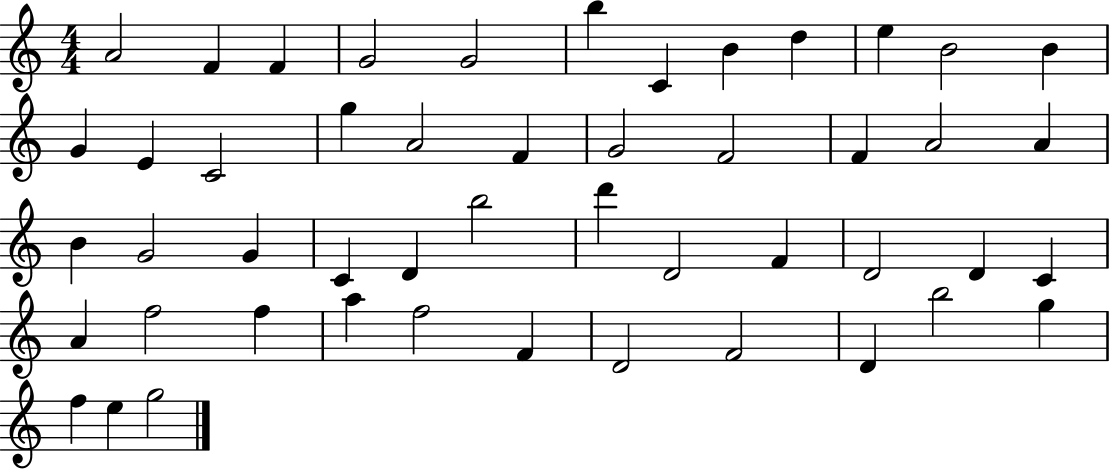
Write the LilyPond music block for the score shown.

{
  \clef treble
  \numericTimeSignature
  \time 4/4
  \key c \major
  a'2 f'4 f'4 | g'2 g'2 | b''4 c'4 b'4 d''4 | e''4 b'2 b'4 | \break g'4 e'4 c'2 | g''4 a'2 f'4 | g'2 f'2 | f'4 a'2 a'4 | \break b'4 g'2 g'4 | c'4 d'4 b''2 | d'''4 d'2 f'4 | d'2 d'4 c'4 | \break a'4 f''2 f''4 | a''4 f''2 f'4 | d'2 f'2 | d'4 b''2 g''4 | \break f''4 e''4 g''2 | \bar "|."
}